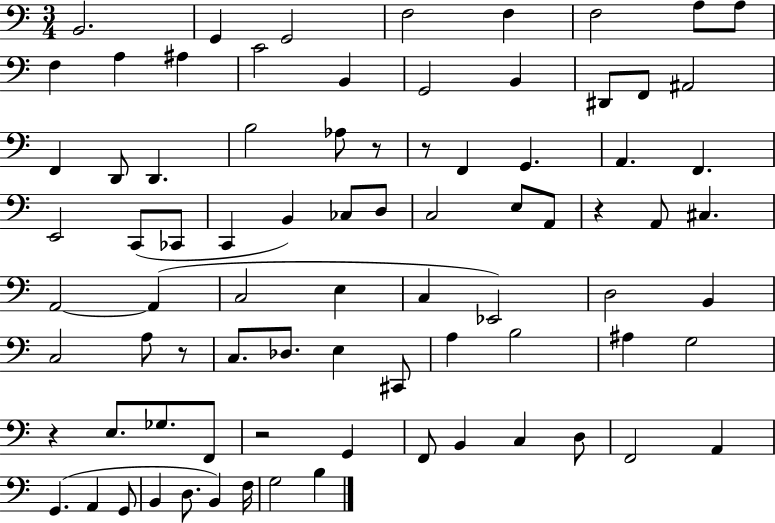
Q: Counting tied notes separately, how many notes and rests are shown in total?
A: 82